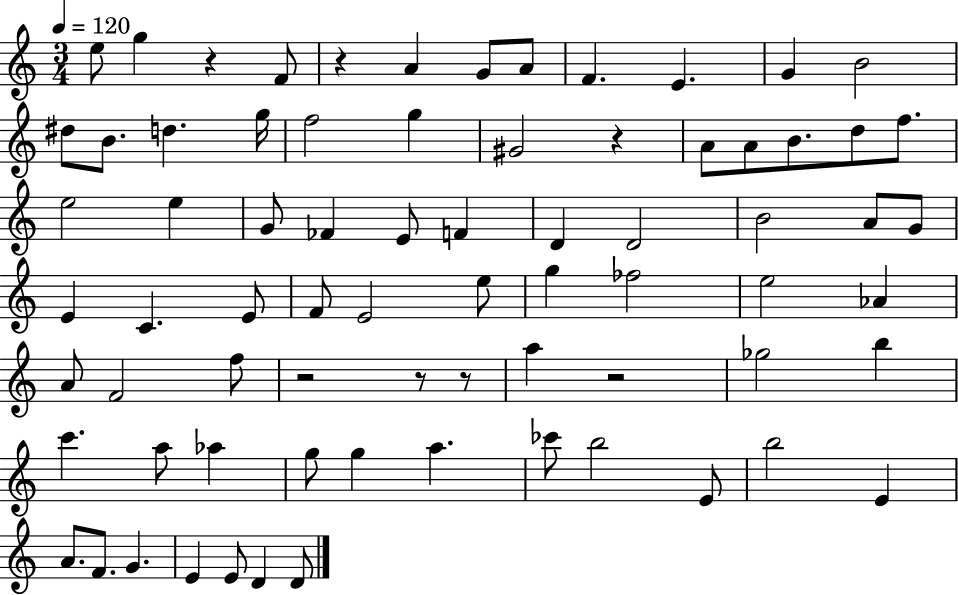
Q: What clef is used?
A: treble